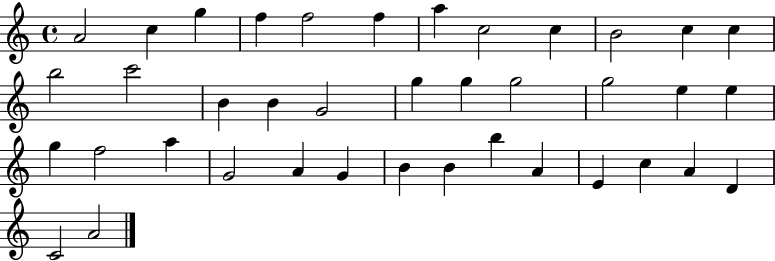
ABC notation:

X:1
T:
M:C
L:1/8
K:C
A4 c2 g2 | f2 f4 f2 | a2 c4 c2 | B4 c2 c2 |
b4 c'4 | B2 B2 G4 | g2 g2 g4 | g4 e2 e2 |
g2 f4 a2 | G4 A2 G2 | B2 B2 b2 A2 | E2 c2 A2 D2 |
C4 A4 |]